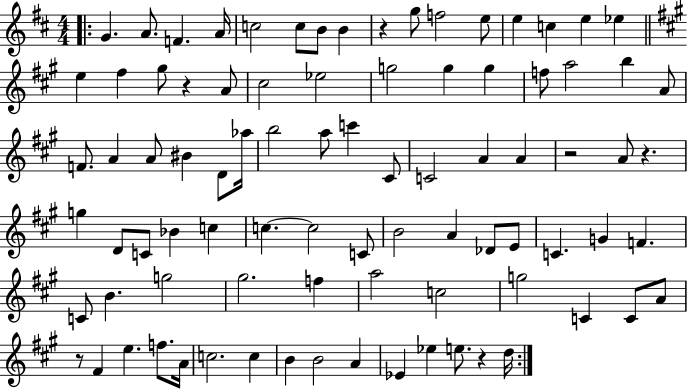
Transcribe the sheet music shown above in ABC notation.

X:1
T:
M:4/4
L:1/8
K:D
|: G3 A3/2 =F3 A/2 | =c4 =c B B2 | z2 g =f4 e | e2 =c2 e2 _e2 ||
K:A
e2 f2 g z2 A | c4 _e4 | =g4 =g2 =g2 | =f a4 b2 A |
=F3/2 A2 A ^B2 D _a/2 | b4 a =c'2 ^C | =C4 A2 A2 | z4 A z3 |
=g2 D =C _B2 =c2 | =c3- =c4 =C | B4 A2 _D E | =C3 =G2 =F3 |
=C B3 =g4 | g6 =f2 | a4 =c4 | =g4 =C2 =C A |
z F2 e3 =f3/2 A/2 | =c6 =c2 | B2 B4 A2 | _E2 _e2 =e3/2 z2 d/2 :|